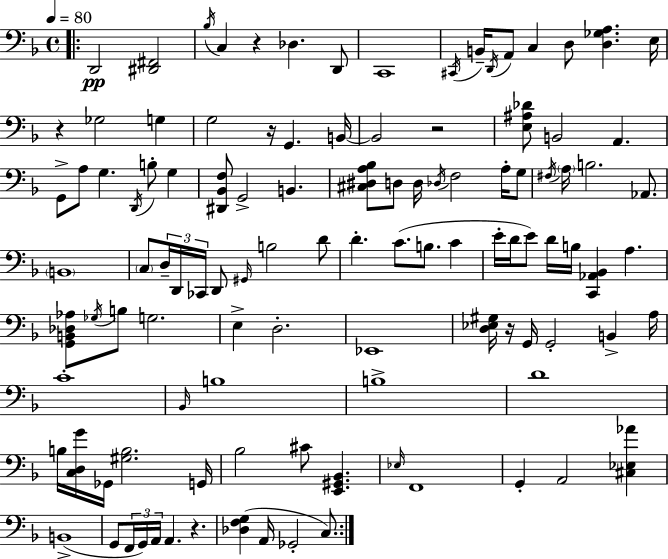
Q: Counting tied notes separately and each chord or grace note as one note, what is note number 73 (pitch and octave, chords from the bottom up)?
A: G2